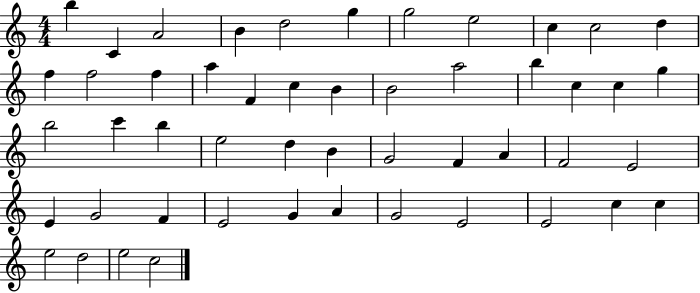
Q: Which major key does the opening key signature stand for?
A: C major